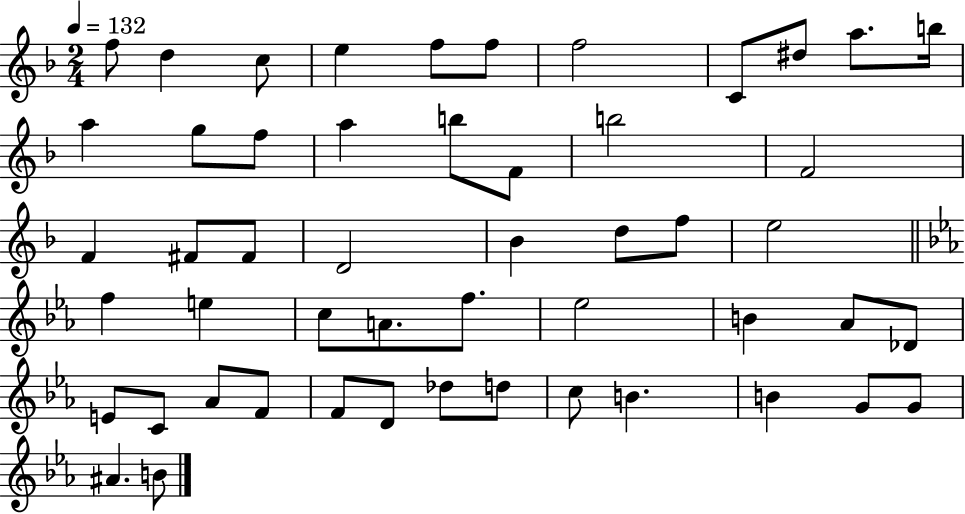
F5/e D5/q C5/e E5/q F5/e F5/e F5/h C4/e D#5/e A5/e. B5/s A5/q G5/e F5/e A5/q B5/e F4/e B5/h F4/h F4/q F#4/e F#4/e D4/h Bb4/q D5/e F5/e E5/h F5/q E5/q C5/e A4/e. F5/e. Eb5/h B4/q Ab4/e Db4/e E4/e C4/e Ab4/e F4/e F4/e D4/e Db5/e D5/e C5/e B4/q. B4/q G4/e G4/e A#4/q. B4/e